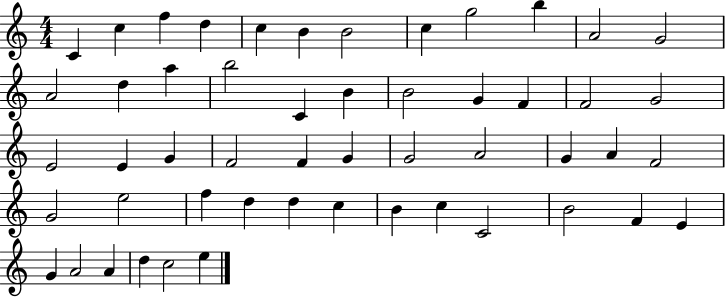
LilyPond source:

{
  \clef treble
  \numericTimeSignature
  \time 4/4
  \key c \major
  c'4 c''4 f''4 d''4 | c''4 b'4 b'2 | c''4 g''2 b''4 | a'2 g'2 | \break a'2 d''4 a''4 | b''2 c'4 b'4 | b'2 g'4 f'4 | f'2 g'2 | \break e'2 e'4 g'4 | f'2 f'4 g'4 | g'2 a'2 | g'4 a'4 f'2 | \break g'2 e''2 | f''4 d''4 d''4 c''4 | b'4 c''4 c'2 | b'2 f'4 e'4 | \break g'4 a'2 a'4 | d''4 c''2 e''4 | \bar "|."
}